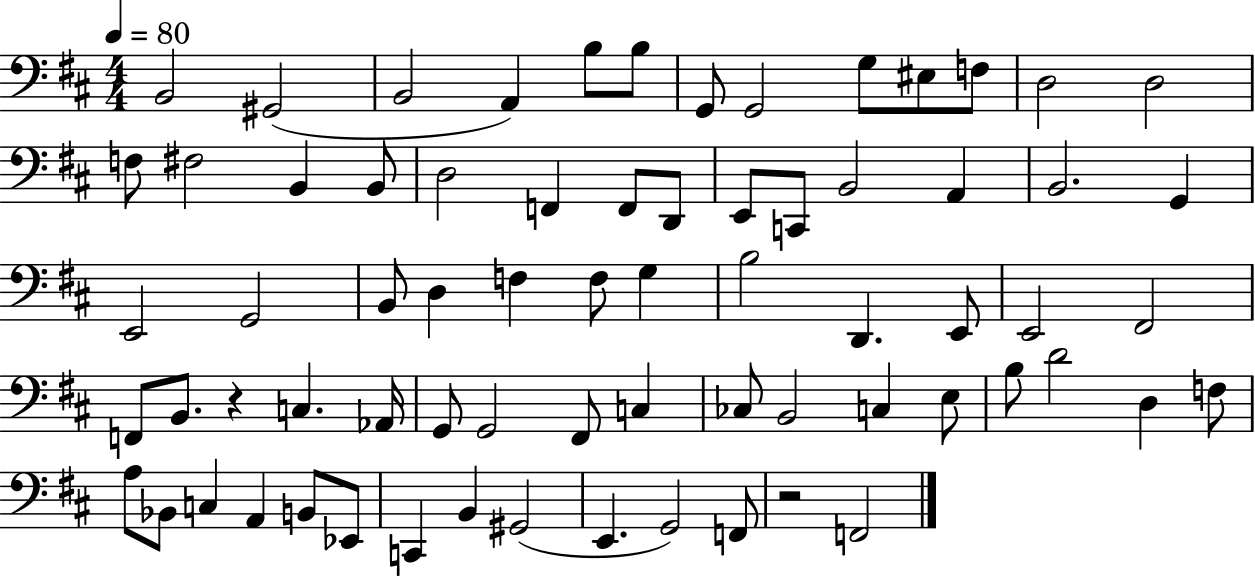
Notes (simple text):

B2/h G#2/h B2/h A2/q B3/e B3/e G2/e G2/h G3/e E#3/e F3/e D3/h D3/h F3/e F#3/h B2/q B2/e D3/h F2/q F2/e D2/e E2/e C2/e B2/h A2/q B2/h. G2/q E2/h G2/h B2/e D3/q F3/q F3/e G3/q B3/h D2/q. E2/e E2/h F#2/h F2/e B2/e. R/q C3/q. Ab2/s G2/e G2/h F#2/e C3/q Cb3/e B2/h C3/q E3/e B3/e D4/h D3/q F3/e A3/e Bb2/e C3/q A2/q B2/e Eb2/e C2/q B2/q G#2/h E2/q. G2/h F2/e R/h F2/h